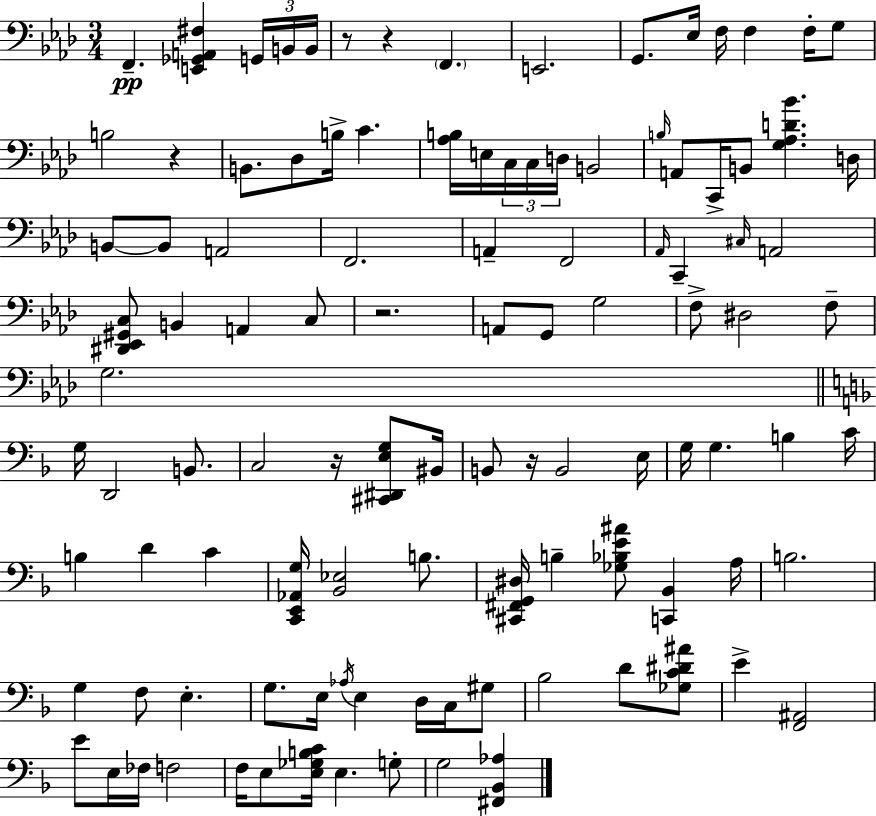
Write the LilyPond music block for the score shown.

{
  \clef bass
  \numericTimeSignature
  \time 3/4
  \key f \minor
  f,4.--\pp <e, ges, a, fis>4 \tuplet 3/2 { g,16 b,16 b,16 } | r8 r4 \parenthesize f,4. | e,2. | g,8. ees16 f16 f4 f16-. g8 | \break b2 r4 | b,8. des8 b16-> c'4. | <aes b>16 e16 \tuplet 3/2 { c16 c16 d16 } b,2 | \grace { b16 } a,8 c,16-> b,8 <g aes d' bes'>4. d16 | \break b,8~ b,8 a,2 | f,2. | a,4-- f,2 | \grace { aes,16 } c,4-- \grace { cis16 } a,2 | \break <dis, ees, gis, c>8 b,4 a,4 c8 | r2. | a,8 g,8 g2 | f8-> dis2 f8-- | \break g2. | \bar "||" \break \key d \minor g16 d,2 b,8. | c2 r16 <cis, dis, e g>8 bis,16 | b,8 r16 b,2 e16 | g16 g4. b4 c'16 | \break b4 d'4 c'4 | <c, e, aes, g>16 <bes, ees>2 b8. | <cis, fis, g, dis>16 b4-- <ges bes e' ais'>8 <c, bes,>4 a16 | b2. | \break g4 f8 e4.-. | g8. e16 \acciaccatura { aes16 } e4 d16 c16 gis8 | bes2 d'8 <ges c' dis' ais'>8 | e'4-> <f, ais,>2 | \break e'8 e16 fes16 f2 | f16 e8 <e ges b c'>16 e4. g8-. | g2 <fis, bes, aes>4 | \bar "|."
}